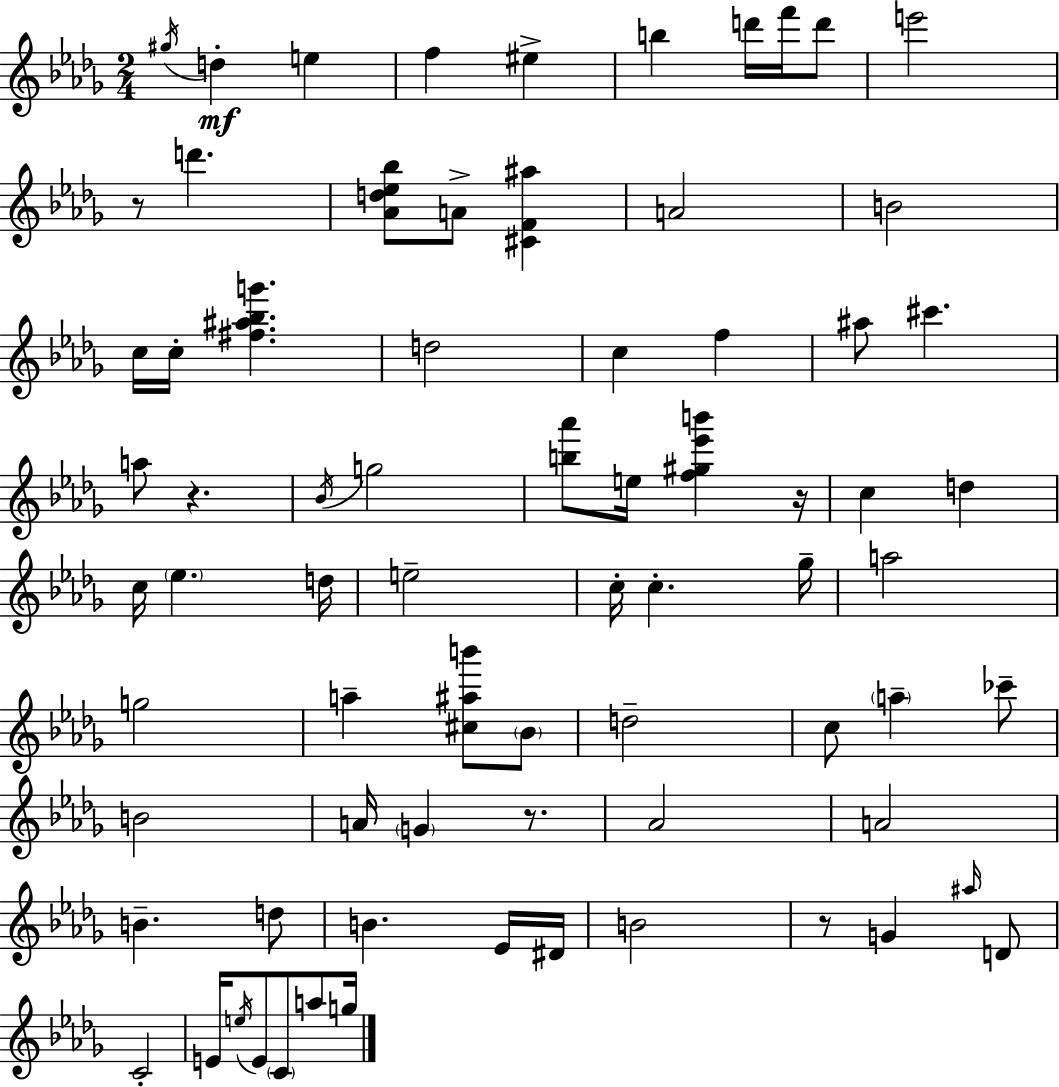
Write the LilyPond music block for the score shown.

{
  \clef treble
  \numericTimeSignature
  \time 2/4
  \key bes \minor
  \acciaccatura { gis''16 }\mf d''4-. e''4 | f''4 eis''4-> | b''4 d'''16 f'''16 d'''8 | e'''2 | \break r8 d'''4. | <aes' d'' ees'' bes''>8 a'8-> <cis' f' ais''>4 | a'2 | b'2 | \break c''16 c''16-. <fis'' ais'' bes'' g'''>4. | d''2 | c''4 f''4 | ais''8 cis'''4. | \break a''8 r4. | \acciaccatura { bes'16 } g''2 | <b'' aes'''>8 e''16 <f'' gis'' ees''' b'''>4 r16 | c''4 d''4 | \break c''16 \parenthesize ees''4. d''16 | e''2-- | c''16-. c''4.-. ges''16-- | a''2 | \break g''2 | a''4-- <cis'' ais'' b'''>8 \parenthesize bes'8 | d''2-- | c''8 \parenthesize a''4-- ces'''8-- | \break b'2 | a'16 \parenthesize g'4 r8. | aes'2 | a'2 | \break b'4.-- d''8 | b'4. ees'16 dis'16 | b'2 | r8 g'4 \grace { ais''16 } d'8 | \break c'2-. | e'16 \acciaccatura { e''16 } e'8 \parenthesize c'8 a''8 g''16 | \bar "|."
}